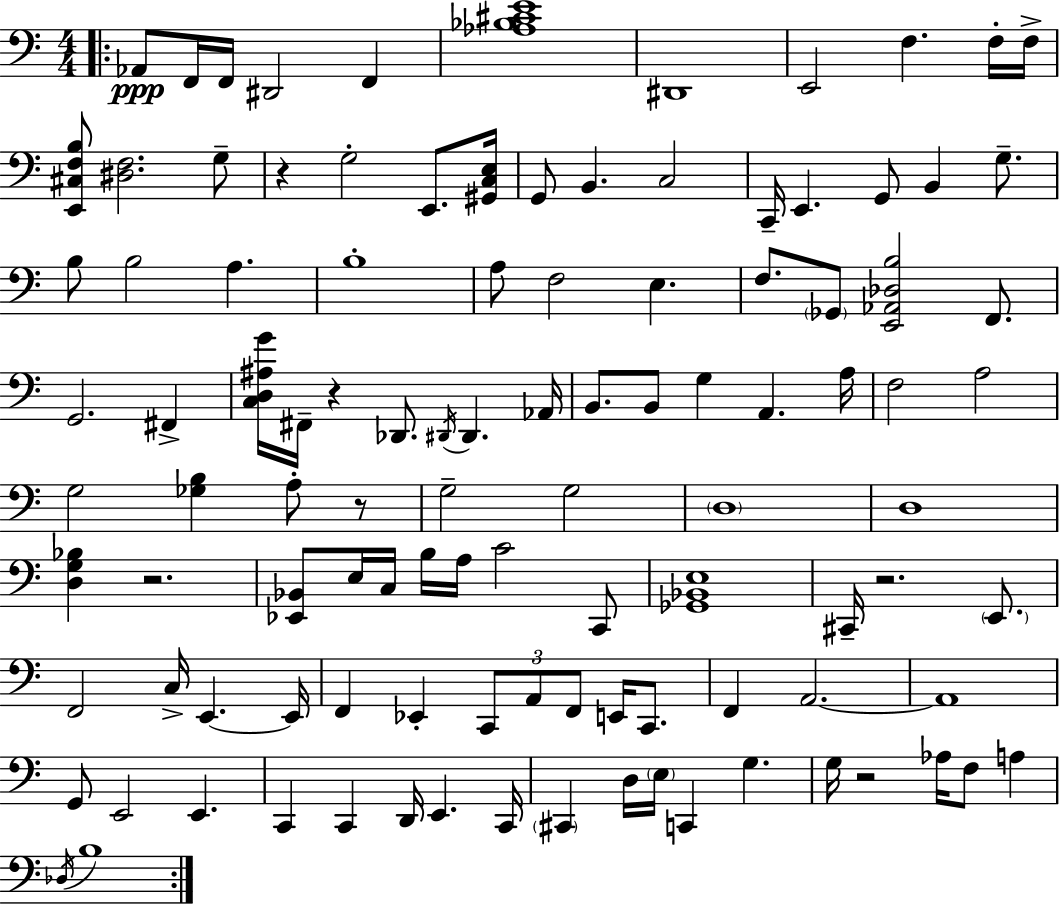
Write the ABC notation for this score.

X:1
T:
M:4/4
L:1/8
K:Am clef=bass
|: !ppp!_A,, F,,/2 F,,/2 ^D,,4 F,,2 | [_A,_B,^CE]8 | ^D,,8 | E,,4 F,3 .F,/2 !accent!F,/2 |
[E,,^C,F,B,] [^D,F,]6 !tenuto!G, | z2 .G,4 E,,3/2 [^G,,C,E,]/2 | G,, B,,3 C,4 | !tenuto!C,,/2 E,,3 G,, B,,2 !tenuto!G,3/2 |
B, B,4 A,3 | .B,8 | A, F,4 E,3 | F,3/2 _G,, [E,,_A,,_D,B,]4 F,,3/2 |
G,,6 !accent!^F,,2 | [C,D,^A,G]/2 !tenuto!^F,,/2 z2 _D,,3/2 {/^D,,/2} ^D,,3 _A,,/2 | B,,3/2 B,, G,2 A,,3 A,/2 | F,4 A,4 |
G,4 [_G,B,]2 .A, z | !tenuto!G,4 G,4 | D,8 | D,8 |
[D,G,_B,]2 z6 | [_E,,_B,,] =E,/2 C,/2 =B,/2 A,/2 C4 C,, | [_G,,_B,,E,]8 | !tenuto!^C,,/2 z6 E,,3/2 |
F,,4 !accent!C,/2 E,,3- E,,/2 | F,,2 ._E,,2 (3C,, A,, F,, =E,,/2 C,,3/2 | F,,2 A,,6- | A,,8 |
G,, E,,4 E,,3 | C,,2 C,,2 D,,/2 E,,3 C,,/2 | ^C,,2 D,/2 E,/2 =C,,2 G,3 | G,/2 z4 _A,/2 F, =A,2 |
{/_D,/2} B,8 :|